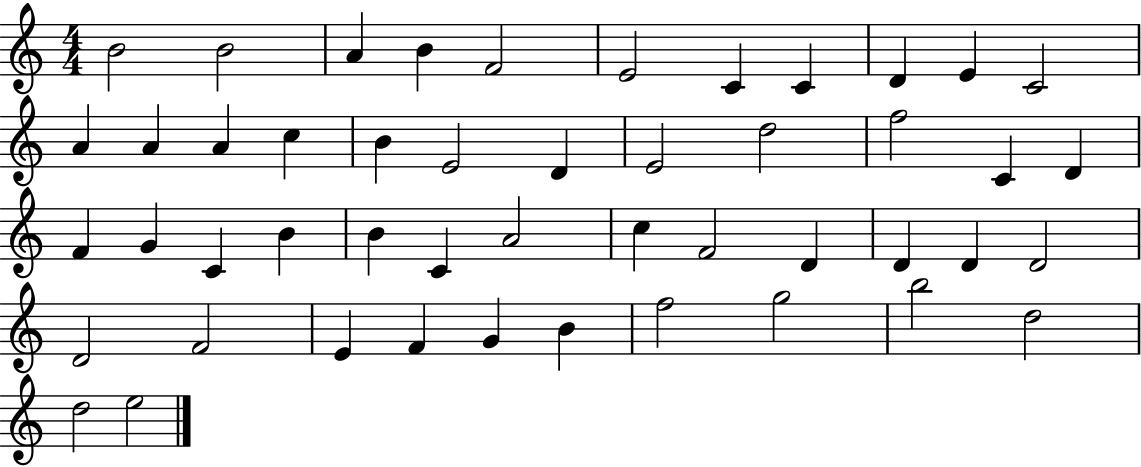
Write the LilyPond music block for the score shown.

{
  \clef treble
  \numericTimeSignature
  \time 4/4
  \key c \major
  b'2 b'2 | a'4 b'4 f'2 | e'2 c'4 c'4 | d'4 e'4 c'2 | \break a'4 a'4 a'4 c''4 | b'4 e'2 d'4 | e'2 d''2 | f''2 c'4 d'4 | \break f'4 g'4 c'4 b'4 | b'4 c'4 a'2 | c''4 f'2 d'4 | d'4 d'4 d'2 | \break d'2 f'2 | e'4 f'4 g'4 b'4 | f''2 g''2 | b''2 d''2 | \break d''2 e''2 | \bar "|."
}